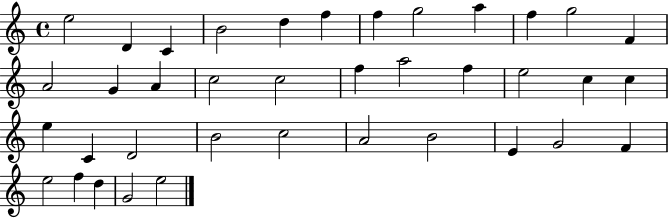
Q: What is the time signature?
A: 4/4